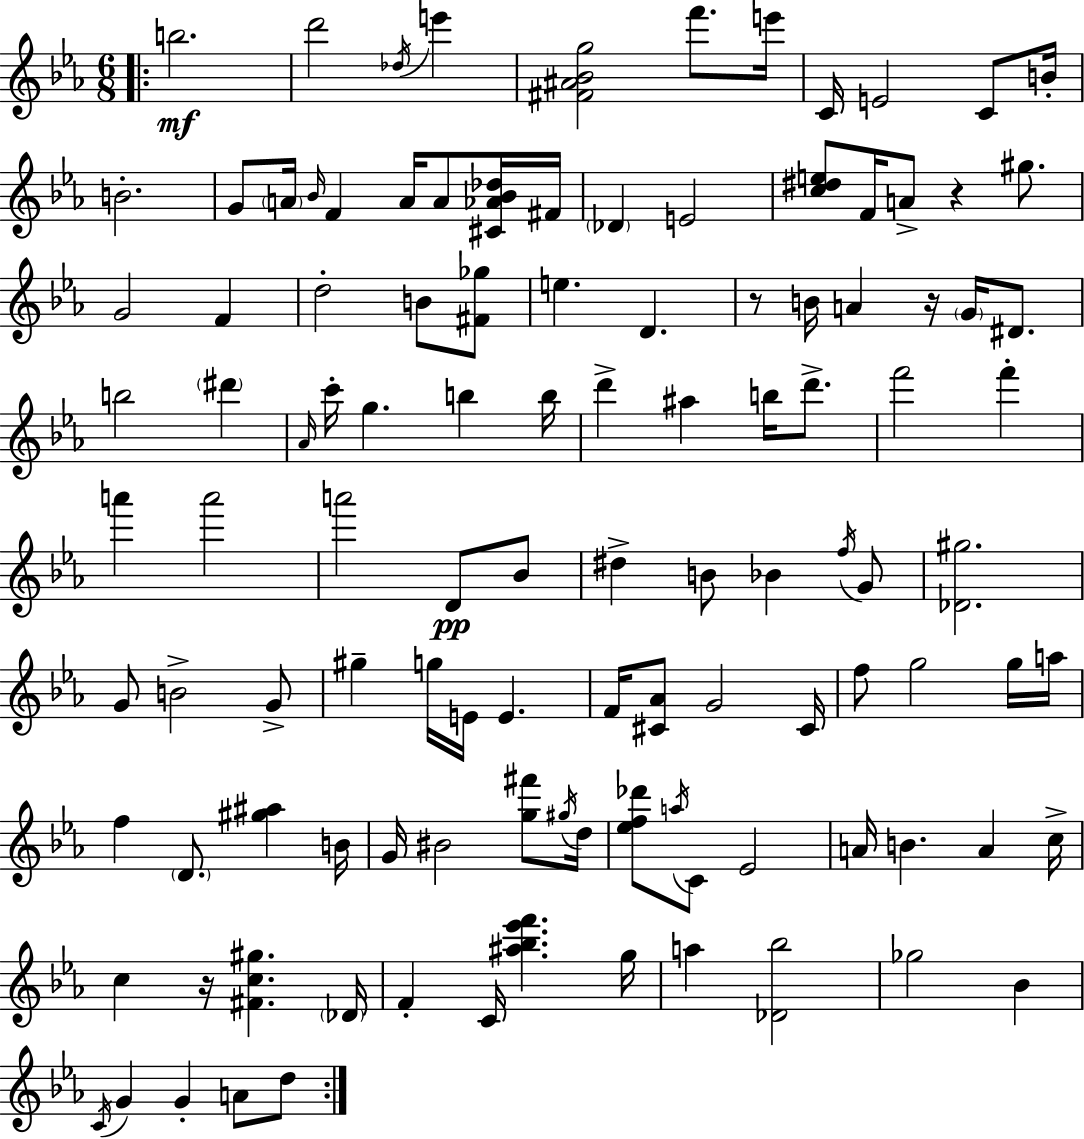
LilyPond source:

{
  \clef treble
  \numericTimeSignature
  \time 6/8
  \key c \minor
  \repeat volta 2 { \bar ".|:" b''2.\mf | d'''2 \acciaccatura { des''16 } e'''4 | <fis' ais' bes' g''>2 f'''8. e'''16 | c'16 e'2 c'8 b'16-. | \break b'2.-. | g'8 \parenthesize a'16 \grace { bes'16 } f'4 a'16 a'8 <cis' aes' bes' des''>16 fis'16 | \parenthesize des'4 e'2 | <c'' dis'' e''>8 f'16 a'8-> r4 gis''8. | \break g'2 f'4 | d''2-. b'8 <fis' ges''>8 | e''4. d'4. | r8 b'16 a'4 r16 \parenthesize g'16 dis'8. | \break b''2 \parenthesize dis'''4 | \grace { aes'16 } c'''16-. g''4. b''4 b''16 | d'''4-> ais''4 b''16 d'''8.-> | f'''2 f'''4-. | \break a'''4 a'''2 | a'''2 d'8\pp bes'8 | dis''4-> b'8 bes'4 \acciaccatura { f''16 } g'8 | <des' gis''>2. | \break g'8 b'2-> g'8-> | gis''4-- g''16 e'16 e'4. | f'16 <cis' aes'>8 g'2 cis'16 | f''8 g''2 g''16 a''16 | \break f''4 \parenthesize d'8. <gis'' ais''>4 b'16 | g'16 bis'2 <g'' fis'''>8 \acciaccatura { gis''16 } d''16 | <ees'' f'' des'''>8 \acciaccatura { a''16 } c'8 ees'2 | a'16 b'4. a'4 c''16-> | \break c''4 r16 <fis' c'' gis''>4. \parenthesize des'16 | f'4-. c'16 <ais'' bes'' ees''' f'''>4. g''16 | a''4 <des' bes''>2 | ges''2 bes'4 | \break \acciaccatura { c'16 } g'4 g'4-. a'8 d''8 | }
}